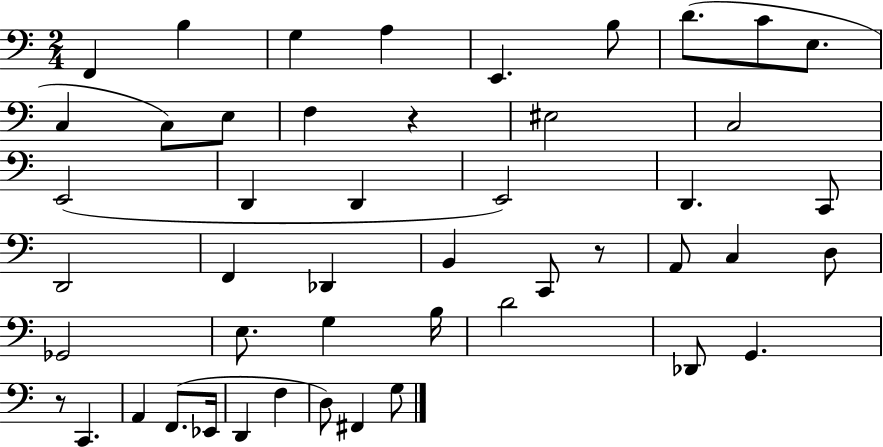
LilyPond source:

{
  \clef bass
  \numericTimeSignature
  \time 2/4
  \key c \major
  f,4 b4 | g4 a4 | e,4. b8 | d'8.( c'8 e8. | \break c4 c8) e8 | f4 r4 | eis2 | c2 | \break e,2( | d,4 d,4 | e,2) | d,4. c,8 | \break d,2 | f,4 des,4 | b,4 c,8 r8 | a,8 c4 d8 | \break ges,2 | e8. g4 b16 | d'2 | des,8 g,4. | \break r8 c,4. | a,4 f,8.( ees,16 | d,4 f4 | d8) fis,4 g8 | \break \bar "|."
}